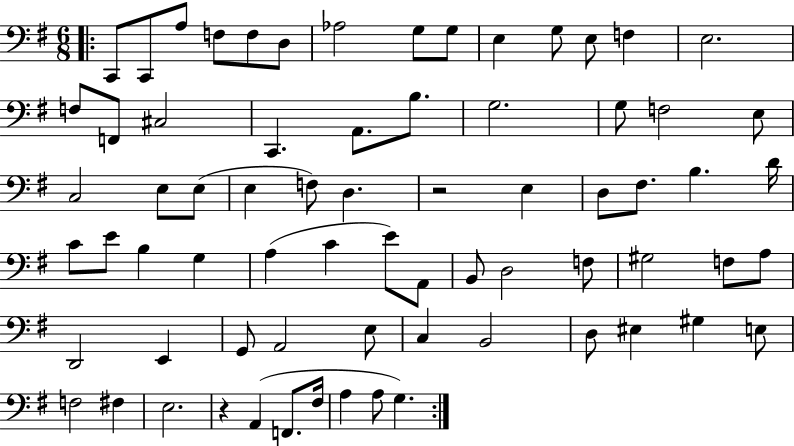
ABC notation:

X:1
T:
M:6/8
L:1/8
K:G clef=bass
|: C,, C,, A, =F, =F, D, | _A,4 G, G, | E,2 G, E, =F,2 | E,6 |
=F, =F,, ^C,4 | C,,3 A,,3/2 B,3/2 | G,6 | G, =F,4 E, |
C,4 E, (E, | E,2 =F,) D,3 | z4 E,2 | D, F,3/2 B,3 D/2 |
C E B,2 G,2 | (A,2 C2 E) A,, | B,, D,4 =F, | ^G,4 =F, A, |
D,,4 E,,2 | G,, A,,4 E, | C,2 B,,4 | D, ^E,2 ^G,2 =E, |
=F,4 ^F,2 | E,6 | z2 (A,,2 =F,,3/2 ^F,/2 | A,2 A, G,3) :|